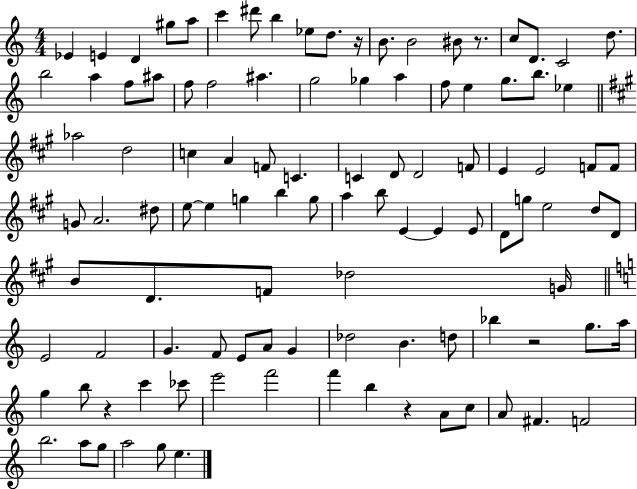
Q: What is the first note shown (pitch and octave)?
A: Eb4